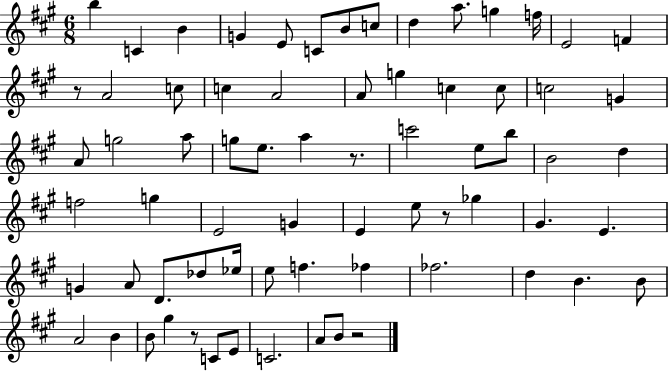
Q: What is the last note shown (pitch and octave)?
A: B4